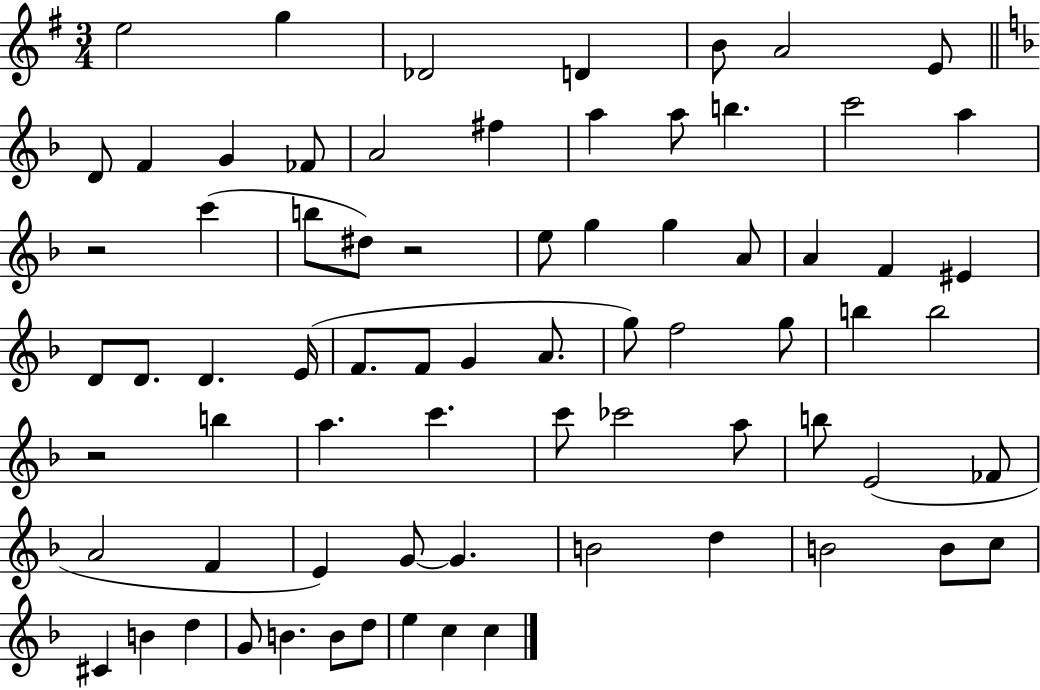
X:1
T:
M:3/4
L:1/8
K:G
e4 g2 | _D4 =D2 | B A4 E ||
K:Dm
D F2 G2 _F | A4 ^f2 | a2 a =b3 | c'4 a2 |
z4 (c'2 | =b ^d) z4 | e g2 g2 A | A2 F2 ^E2 |
D D3/2 D3 (E/2 | F3/2 F G2 A3/2 | g) f4 g | =b2 =b4 |
z4 =b2 | a3 c'3 | c' _c'4 a | =b (E4 _F |
A4 F2 | E2) G- G3 | =B4 d2 | =B4 =B c |
^C2 =B2 d2 | G =B3 =B d | e2 c2 c2 |]